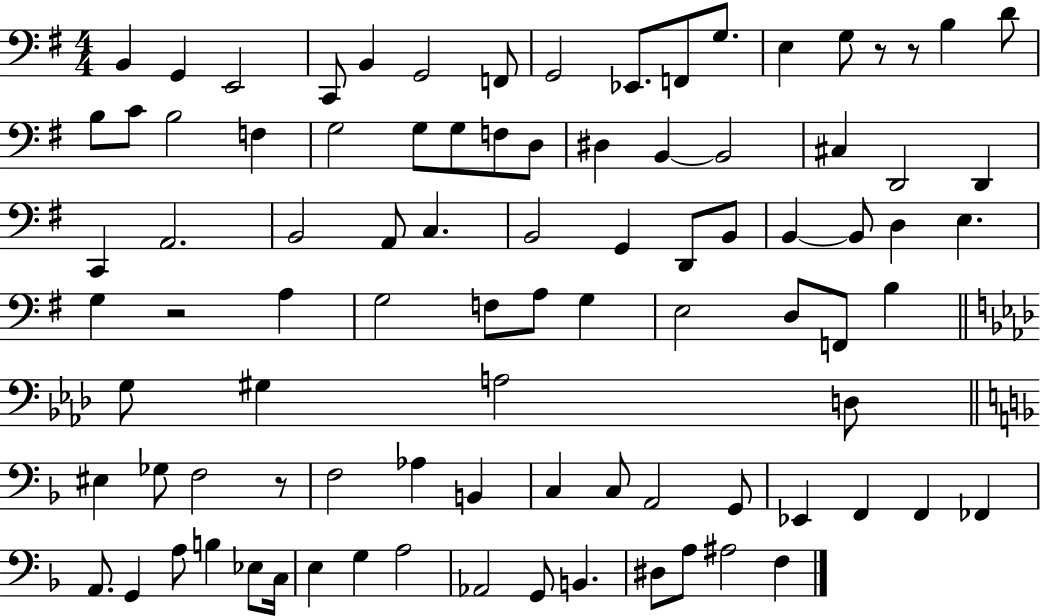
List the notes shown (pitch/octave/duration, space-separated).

B2/q G2/q E2/h C2/e B2/q G2/h F2/e G2/h Eb2/e. F2/e G3/e. E3/q G3/e R/e R/e B3/q D4/e B3/e C4/e B3/h F3/q G3/h G3/e G3/e F3/e D3/e D#3/q B2/q B2/h C#3/q D2/h D2/q C2/q A2/h. B2/h A2/e C3/q. B2/h G2/q D2/e B2/e B2/q B2/e D3/q E3/q. G3/q R/h A3/q G3/h F3/e A3/e G3/q E3/h D3/e F2/e B3/q G3/e G#3/q A3/h D3/e E#3/q Gb3/e F3/h R/e F3/h Ab3/q B2/q C3/q C3/e A2/h G2/e Eb2/q F2/q F2/q Fb2/q A2/e. G2/q A3/e B3/q Eb3/e C3/s E3/q G3/q A3/h Ab2/h G2/e B2/q. D#3/e A3/e A#3/h F3/q